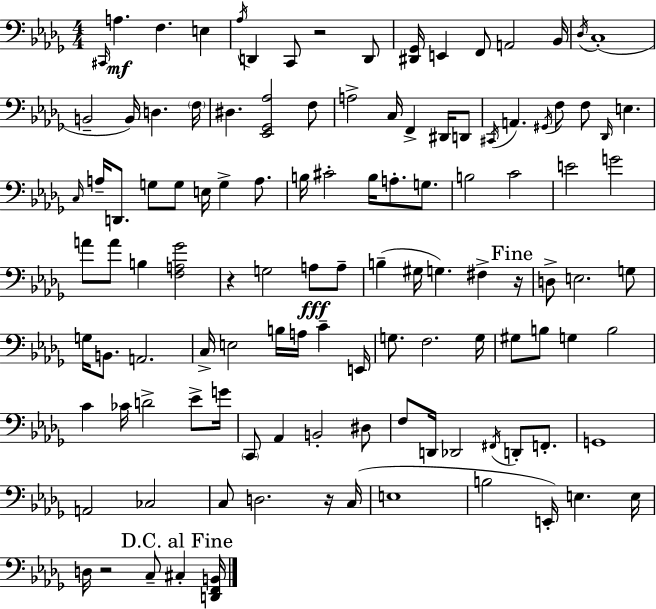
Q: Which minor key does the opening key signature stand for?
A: Bb minor